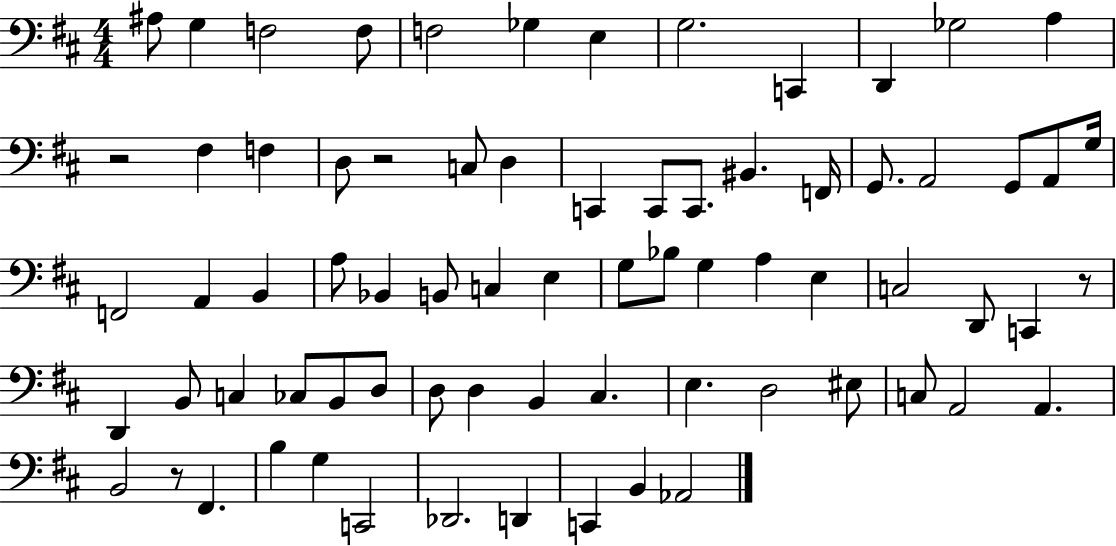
{
  \clef bass
  \numericTimeSignature
  \time 4/4
  \key d \major
  ais8 g4 f2 f8 | f2 ges4 e4 | g2. c,4 | d,4 ges2 a4 | \break r2 fis4 f4 | d8 r2 c8 d4 | c,4 c,8 c,8. bis,4. f,16 | g,8. a,2 g,8 a,8 g16 | \break f,2 a,4 b,4 | a8 bes,4 b,8 c4 e4 | g8 bes8 g4 a4 e4 | c2 d,8 c,4 r8 | \break d,4 b,8 c4 ces8 b,8 d8 | d8 d4 b,4 cis4. | e4. d2 eis8 | c8 a,2 a,4. | \break b,2 r8 fis,4. | b4 g4 c,2 | des,2. d,4 | c,4 b,4 aes,2 | \break \bar "|."
}